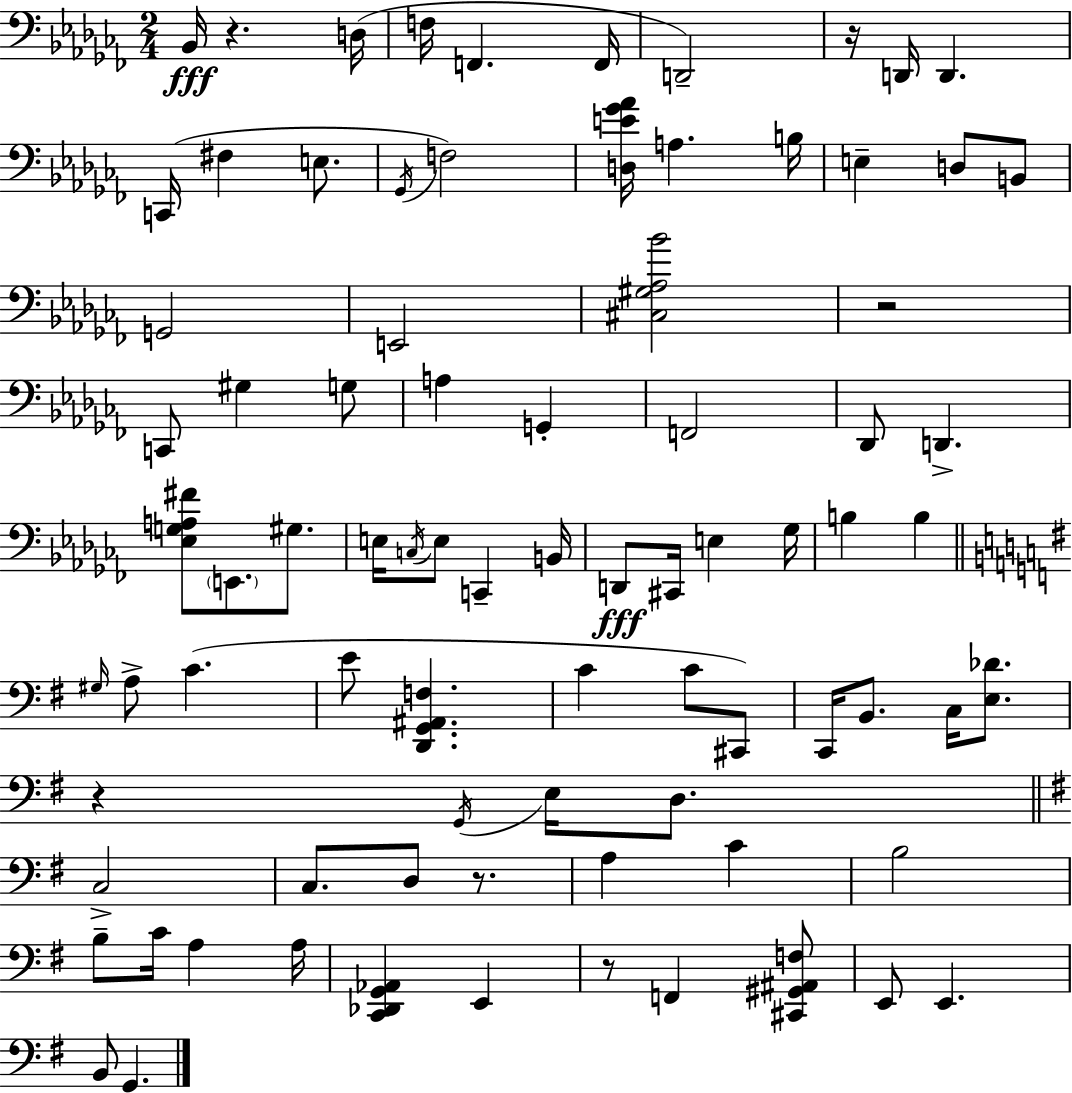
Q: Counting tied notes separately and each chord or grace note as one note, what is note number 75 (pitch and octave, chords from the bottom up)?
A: E2